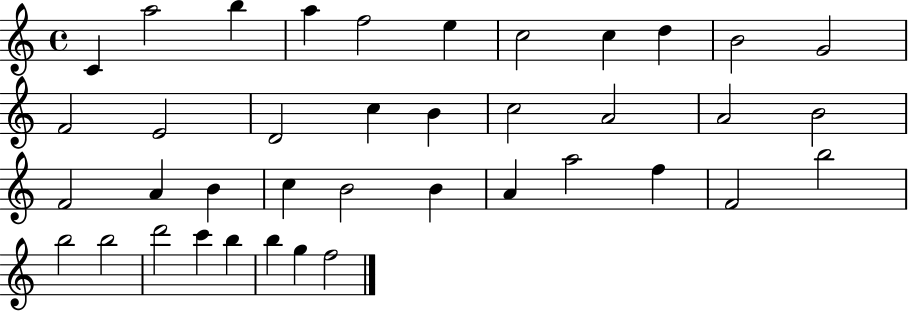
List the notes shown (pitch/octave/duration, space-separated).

C4/q A5/h B5/q A5/q F5/h E5/q C5/h C5/q D5/q B4/h G4/h F4/h E4/h D4/h C5/q B4/q C5/h A4/h A4/h B4/h F4/h A4/q B4/q C5/q B4/h B4/q A4/q A5/h F5/q F4/h B5/h B5/h B5/h D6/h C6/q B5/q B5/q G5/q F5/h